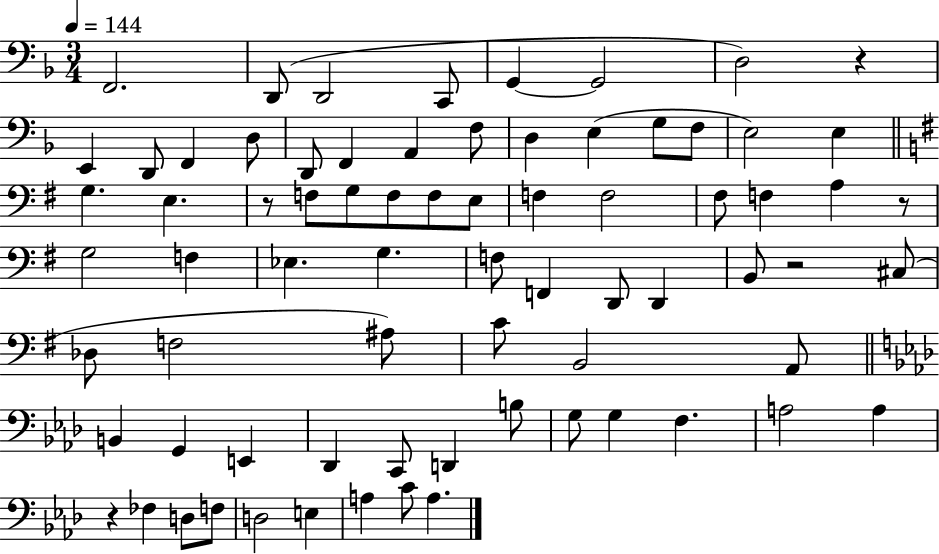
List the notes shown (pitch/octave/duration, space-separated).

F2/h. D2/e D2/h C2/e G2/q G2/h D3/h R/q E2/q D2/e F2/q D3/e D2/e F2/q A2/q F3/e D3/q E3/q G3/e F3/e E3/h E3/q G3/q. E3/q. R/e F3/e G3/e F3/e F3/e E3/e F3/q F3/h F#3/e F3/q A3/q R/e G3/h F3/q Eb3/q. G3/q. F3/e F2/q D2/e D2/q B2/e R/h C#3/e Db3/e F3/h A#3/e C4/e B2/h A2/e B2/q G2/q E2/q Db2/q C2/e D2/q B3/e G3/e G3/q F3/q. A3/h A3/q R/q Fb3/q D3/e F3/e D3/h E3/q A3/q C4/e A3/q.